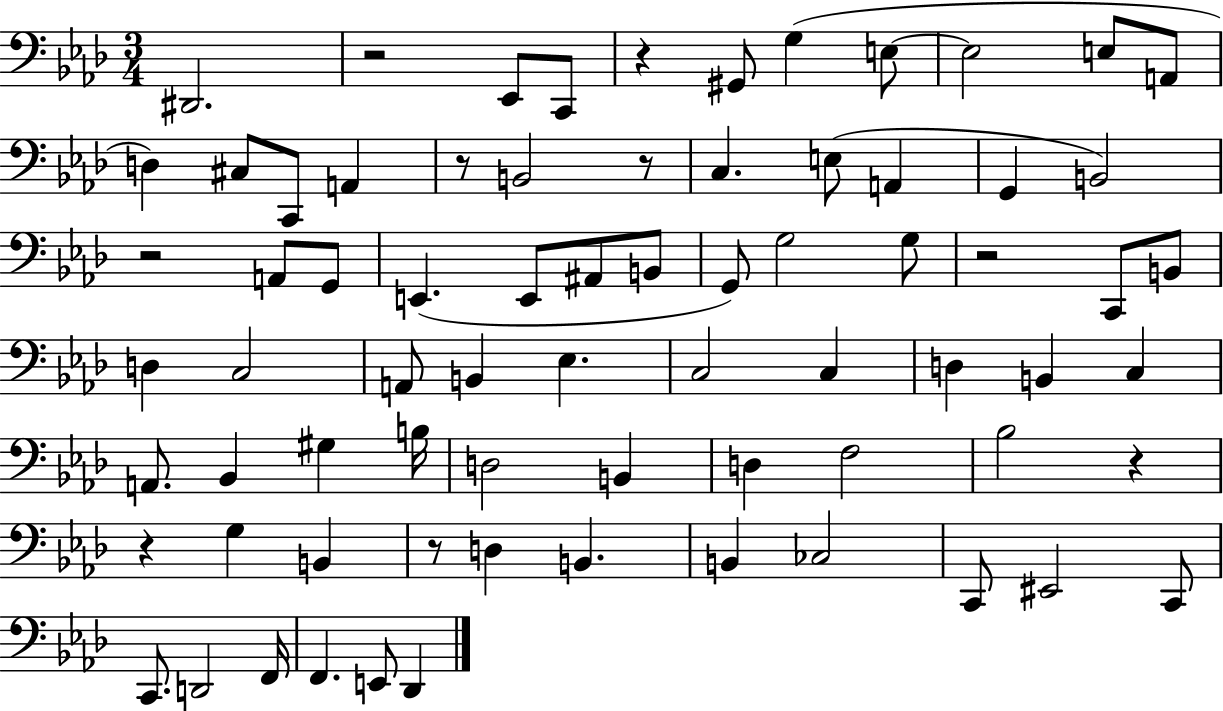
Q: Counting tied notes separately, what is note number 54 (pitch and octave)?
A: B2